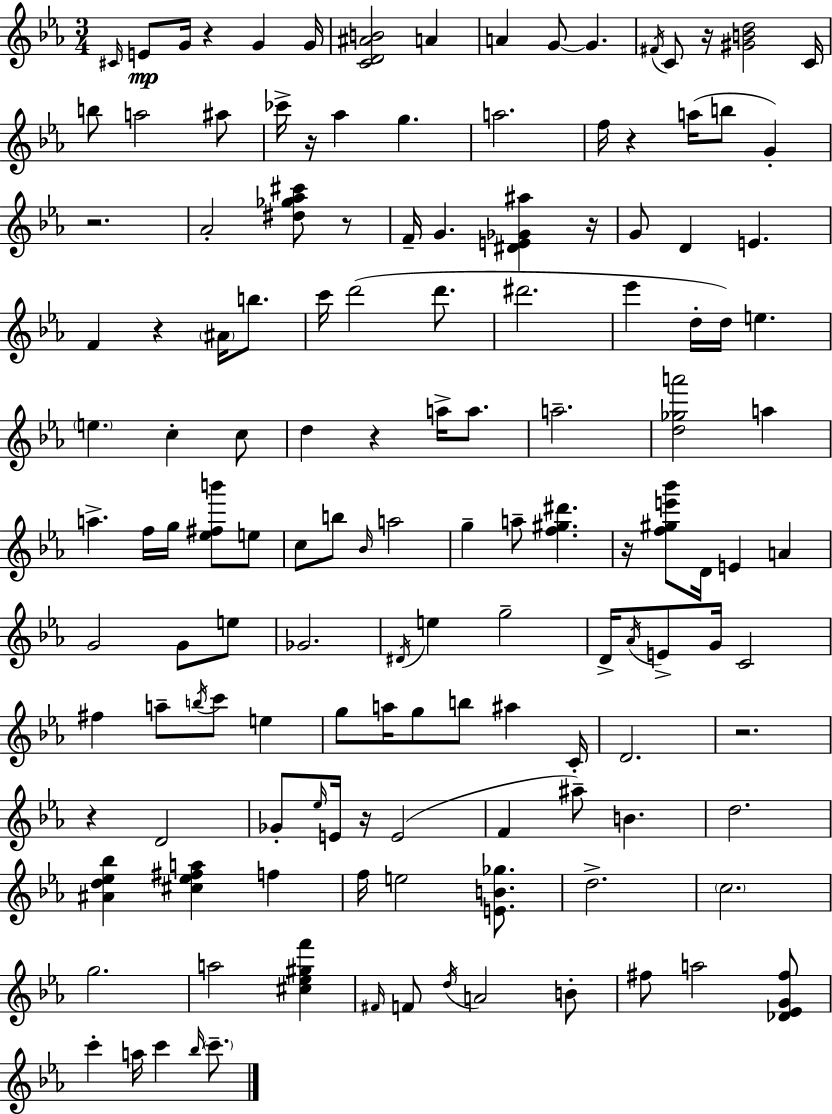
{C#4/s} E4/e G4/s R/q G4/q G4/s [C4,D4,A#4,B4]/h A4/q A4/q G4/e G4/q. {F#4/s} C4/e R/s [G#4,B4,D5]/h C4/s B5/e A5/h A#5/e Cb6/s R/s Ab5/q G5/q. A5/h. F5/s R/q A5/s B5/e G4/q R/h. Ab4/h [D#5,Gb5,Ab5,C#6]/e R/e F4/s G4/q. [D#4,E4,Gb4,A#5]/q R/s G4/e D4/q E4/q. F4/q R/q A#4/s B5/e. C6/s D6/h D6/e. D#6/h. Eb6/q D5/s D5/s E5/q. E5/q. C5/q C5/e D5/q R/q A5/s A5/e. A5/h. [D5,Gb5,A6]/h A5/q A5/q. F5/s G5/s [Eb5,F#5,B6]/e E5/e C5/e B5/e {Bb4/s} A5/h G5/q A5/e [F5,G#5,D#6]/q. R/s [F5,G#5,E6,Bb6]/e D4/s E4/q A4/q G4/h G4/e E5/e Gb4/h. {D#4/s} E5/q G5/h D4/s {Ab4/s} E4/e G4/s C4/h F#5/q A5/e {B5/s} C6/e E5/q G5/e A5/s G5/e B5/e A#5/q C4/s D4/h. R/h. R/q D4/h Gb4/e {Eb5/s} E4/s R/s E4/h F4/q A#5/e B4/q. D5/h. [A#4,D5,Eb5,Bb5]/q [C#5,Eb5,F#5,A5]/q F5/q F5/s E5/h [E4,B4,Gb5]/e. D5/h. C5/h. G5/h. A5/h [C#5,Eb5,G#5,F6]/q {F#4/s} F4/e {D5/s} A4/h B4/e F#5/e A5/h [Db4,Eb4,G4,F#5]/e C6/q A5/s C6/q {Bb5/s} C6/e.